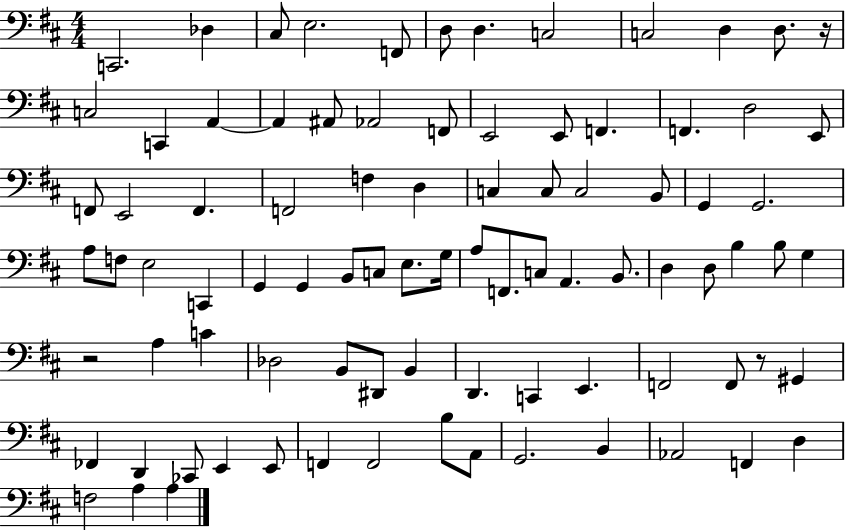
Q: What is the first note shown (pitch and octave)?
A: C2